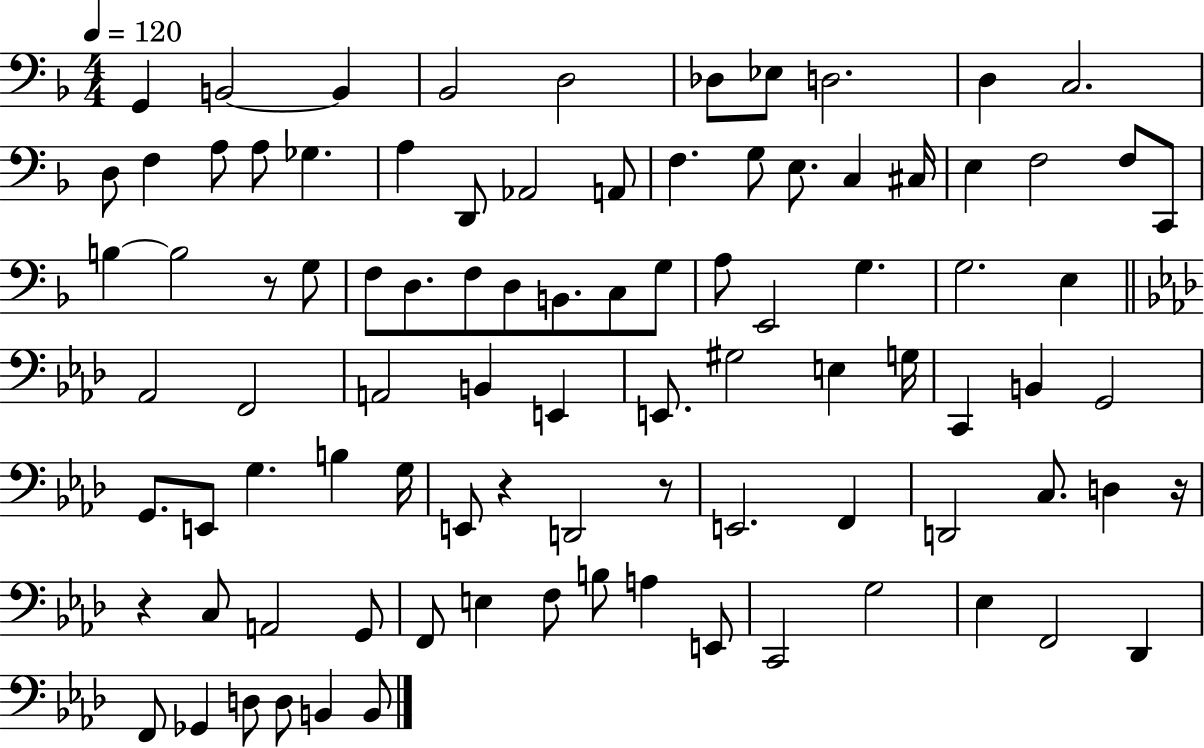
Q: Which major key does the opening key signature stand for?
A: F major